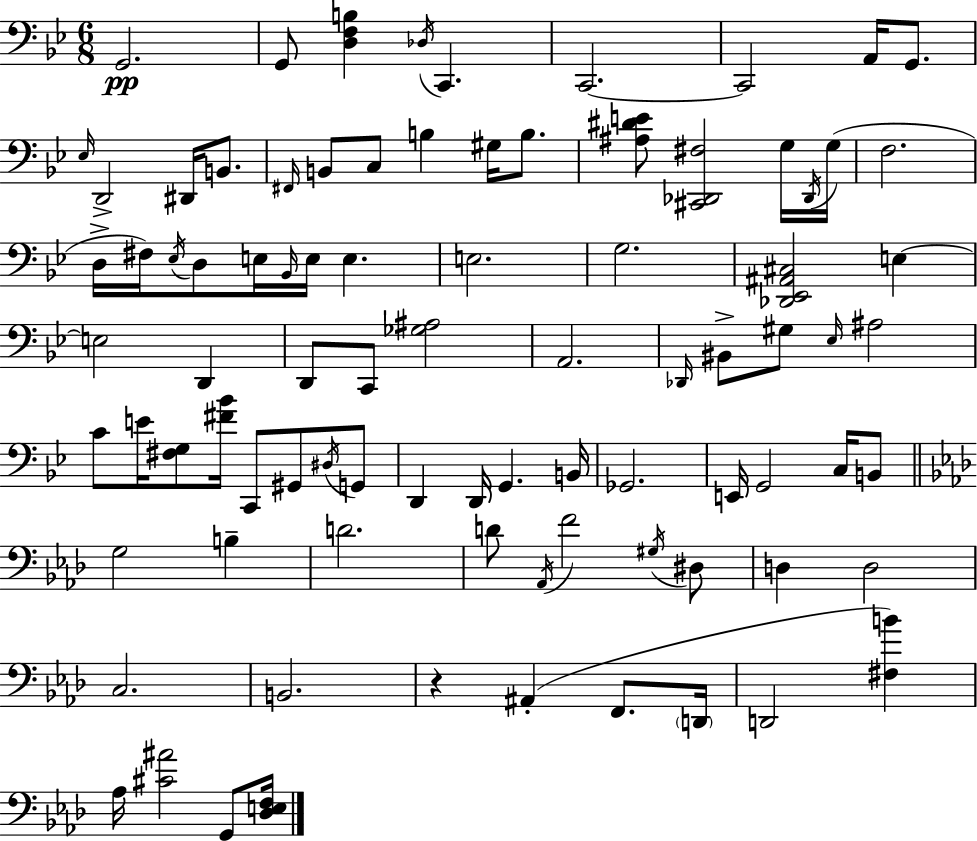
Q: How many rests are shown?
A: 1